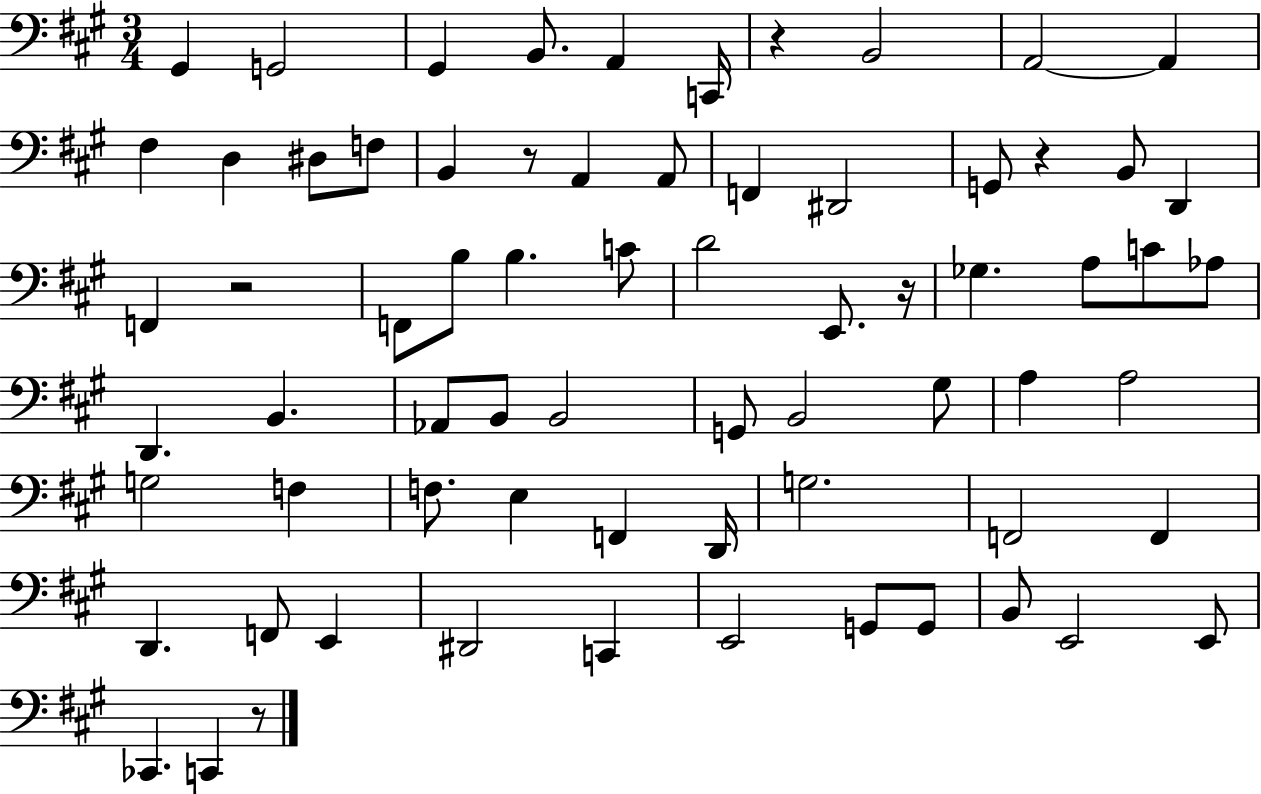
{
  \clef bass
  \numericTimeSignature
  \time 3/4
  \key a \major
  gis,4 g,2 | gis,4 b,8. a,4 c,16 | r4 b,2 | a,2~ a,4 | \break fis4 d4 dis8 f8 | b,4 r8 a,4 a,8 | f,4 dis,2 | g,8 r4 b,8 d,4 | \break f,4 r2 | f,8 b8 b4. c'8 | d'2 e,8. r16 | ges4. a8 c'8 aes8 | \break d,4. b,4. | aes,8 b,8 b,2 | g,8 b,2 gis8 | a4 a2 | \break g2 f4 | f8. e4 f,4 d,16 | g2. | f,2 f,4 | \break d,4. f,8 e,4 | dis,2 c,4 | e,2 g,8 g,8 | b,8 e,2 e,8 | \break ces,4. c,4 r8 | \bar "|."
}